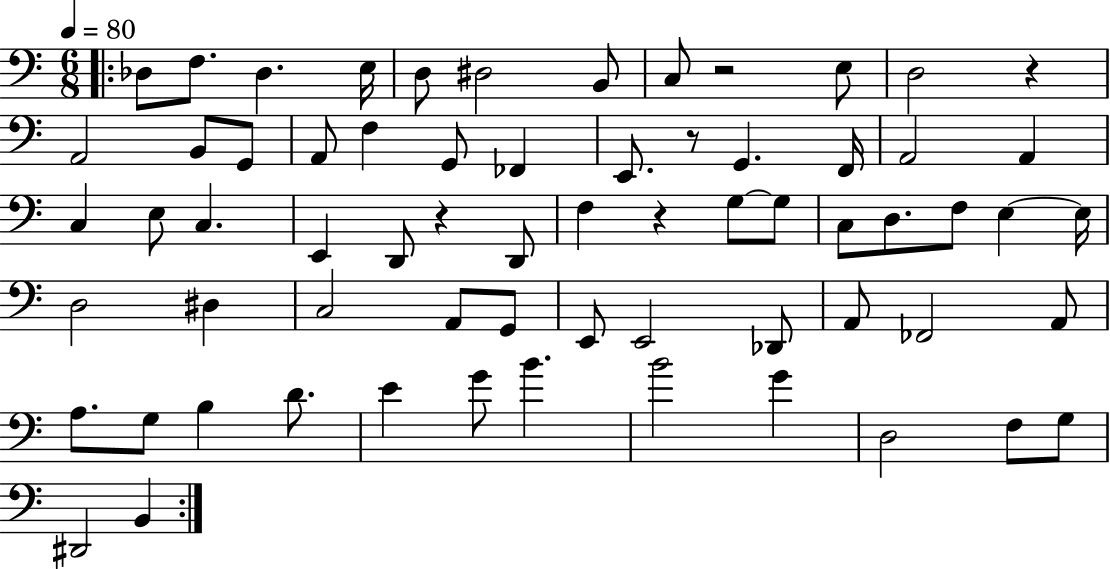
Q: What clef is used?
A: bass